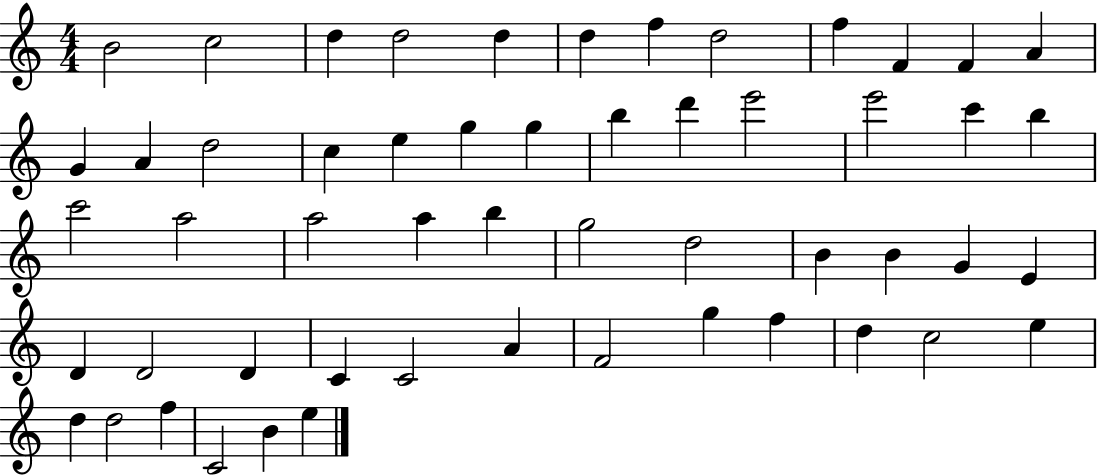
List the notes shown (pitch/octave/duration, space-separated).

B4/h C5/h D5/q D5/h D5/q D5/q F5/q D5/h F5/q F4/q F4/q A4/q G4/q A4/q D5/h C5/q E5/q G5/q G5/q B5/q D6/q E6/h E6/h C6/q B5/q C6/h A5/h A5/h A5/q B5/q G5/h D5/h B4/q B4/q G4/q E4/q D4/q D4/h D4/q C4/q C4/h A4/q F4/h G5/q F5/q D5/q C5/h E5/q D5/q D5/h F5/q C4/h B4/q E5/q